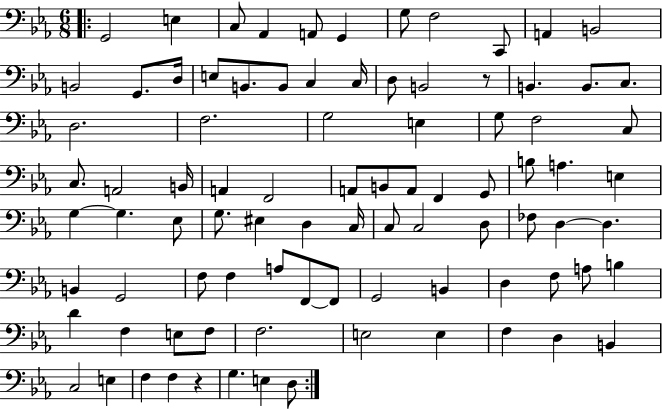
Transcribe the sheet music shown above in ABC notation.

X:1
T:
M:6/8
L:1/8
K:Eb clef=bass
|: G,,4 =E,2 | C, A,,2 =A,, G,,2 | G, F,4 C,, | =A,,2 =B,,4 |
=B,,4 G,,3/2 D,/2 | =E, =B,,3/2 =B,, C,2 C,/2 | D, =B,,4 z | =B,,3 =B,,3/2 C,3/2 |
D,6 | F,6 | G,4 =E,2 | G, F,4 C, |
C,3/2 =A,,4 =B,,/2 | =A,,2 F,,4 | =A,, =B,, =A,, F,,2 G,, | =B, =A,3 =E,2 |
G,2- G,3 E, | G,3/2 ^E,2 D,2 C,/2 | C, C,4 D, | _F, D,2- D,3 |
=B,,2 G,,4 | F, F,2 =A, F,,- F,, | G,,4 =B,,2 | D,2 F, =A, =B,2 |
D2 F,2 =E, F, | F,6 | =E,4 =E,2 | F,2 D,2 =B,,2 |
C,4 =E,2 | F,2 F,2 z2 | G,3 =E,2 D, :|